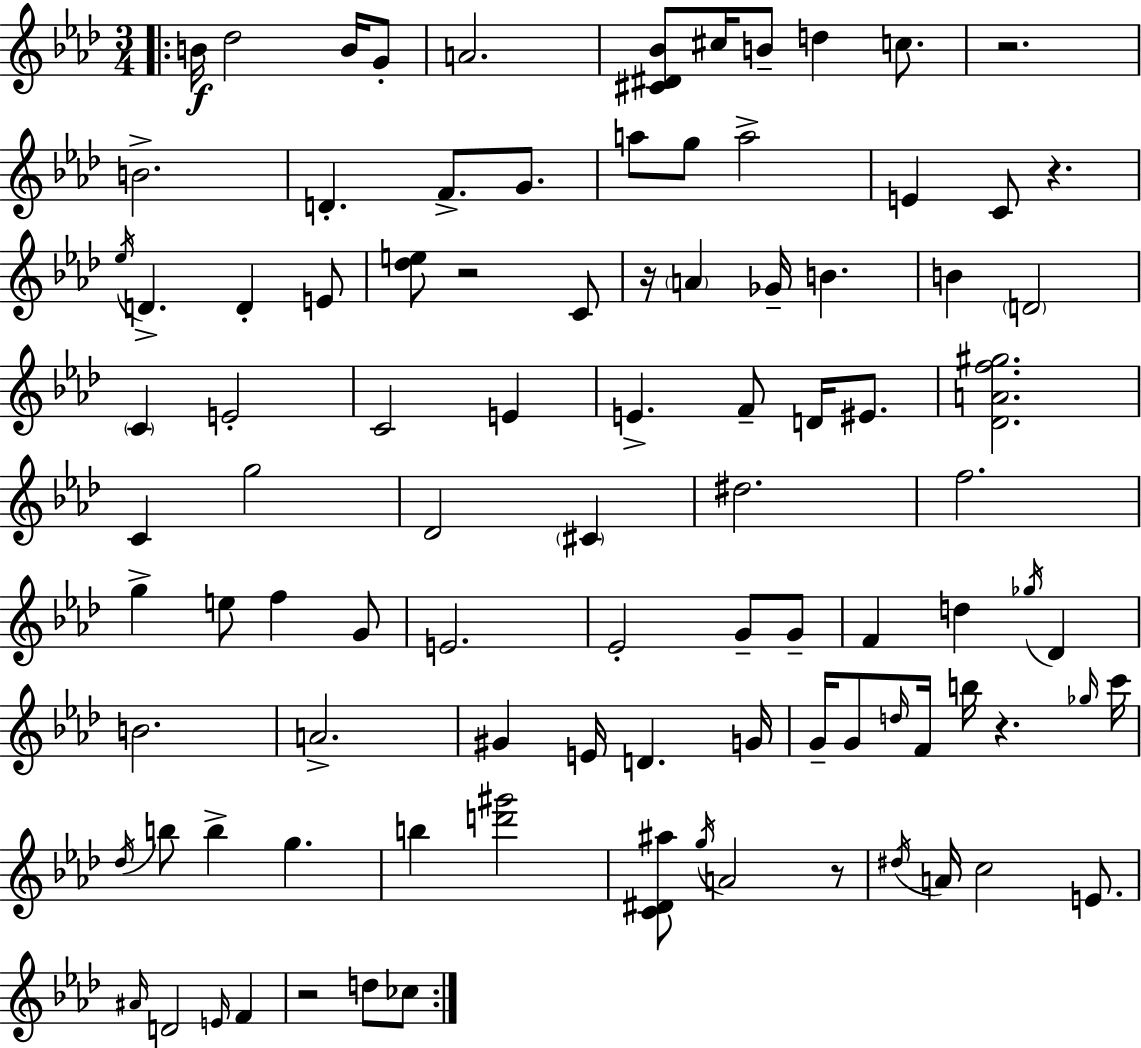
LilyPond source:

{
  \clef treble
  \numericTimeSignature
  \time 3/4
  \key aes \major
  \repeat volta 2 { \bar ".|:" b'16\f des''2 b'16 g'8-. | a'2. | <cis' dis' bes'>8 cis''16 b'8-- d''4 c''8. | r2. | \break b'2.-> | d'4.-. f'8.-> g'8. | a''8 g''8 a''2-> | e'4 c'8 r4. | \break \acciaccatura { ees''16 } d'4.-> d'4-. e'8 | <des'' e''>8 r2 c'8 | r16 \parenthesize a'4 ges'16-- b'4. | b'4 \parenthesize d'2 | \break \parenthesize c'4 e'2-. | c'2 e'4 | e'4.-> f'8-- d'16 eis'8. | <des' a' f'' gis''>2. | \break c'4 g''2 | des'2 \parenthesize cis'4 | dis''2. | f''2. | \break g''4-> e''8 f''4 g'8 | e'2. | ees'2-. g'8-- g'8-- | f'4 d''4 \acciaccatura { ges''16 } des'4 | \break b'2. | a'2.-> | gis'4 e'16 d'4. g'16 | g'16-- g'8 \grace { d''16 } f'16 b''16 r4. \grace { ges''16 } c'''16 | \break \acciaccatura { des''16 } b''8 b''4-> g''4. | b''4 <d''' gis'''>2 | <c' dis' ais''>8 \acciaccatura { g''16 } a'2 r8 | \acciaccatura { dis''16 } a'16 c''2 e'8. | \break \grace { ais'16 } d'2 \grace { e'16 } f'4 | r2 d''8 ces''8 | }
}